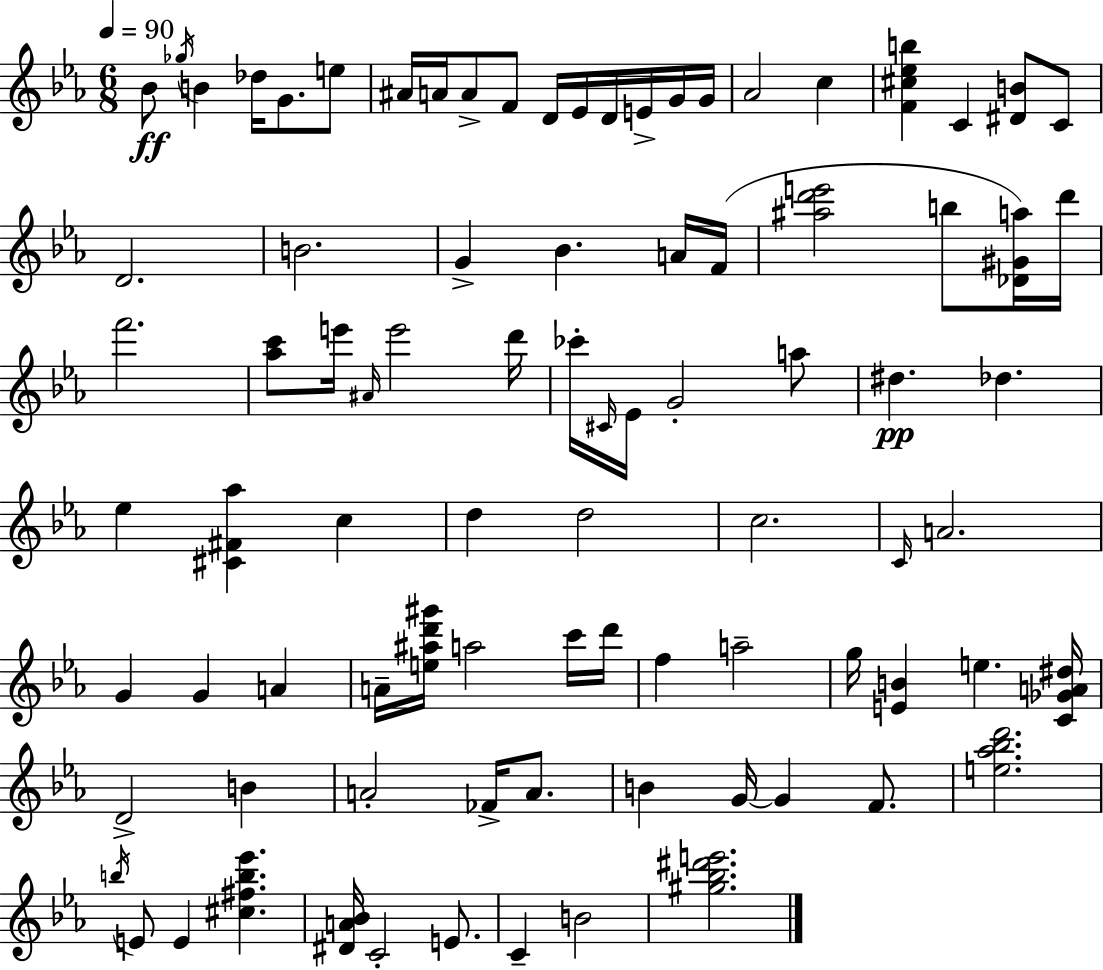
{
  \clef treble
  \numericTimeSignature
  \time 6/8
  \key c \minor
  \tempo 4 = 90
  bes'8\ff \acciaccatura { ges''16 } b'4 des''16 g'8. e''8 | ais'16 a'16 a'8-> f'8 d'16 ees'16 d'16 e'16-> g'16 g'16 | aes'2 c''4 | <f' cis'' ees'' b''>4 c'4 <dis' b'>8 c'8 | \break d'2. | b'2. | g'4-> bes'4. a'16 f'16( | <ais'' d''' e'''>2 b''8 <des' gis' a''>16) d'''16 | \break f'''2. | <aes'' c'''>8 e'''16 \grace { ais'16 } e'''2 d'''16 | ces'''16-. \grace { cis'16 } ees'16 g'2-. a''8 | dis''4.\pp des''4. | \break ees''4 <cis' fis' aes''>4 c''4 | d''4 d''2 | c''2. | \grace { c'16 } a'2. | \break g'4 g'4 a'4 | a'16-- <e'' ais'' d''' gis'''>16 a''2 c'''16 d'''16 | f''4 a''2-- | g''16 <e' b'>4 e''4. <c' ges' a' dis''>16 | \break d'2-> b'4 | a'2-. fes'16-> a'8. | b'4 g'16~ g'4 f'8. | <e'' aes'' bes'' d'''>2. | \break \acciaccatura { b''16 } e'8 e'4 <cis'' fis'' b'' ees'''>4. | <dis' a' bes'>16 c'2-. e'8. | c'4-- b'2 | <gis'' bes'' dis''' e'''>2. | \break \bar "|."
}